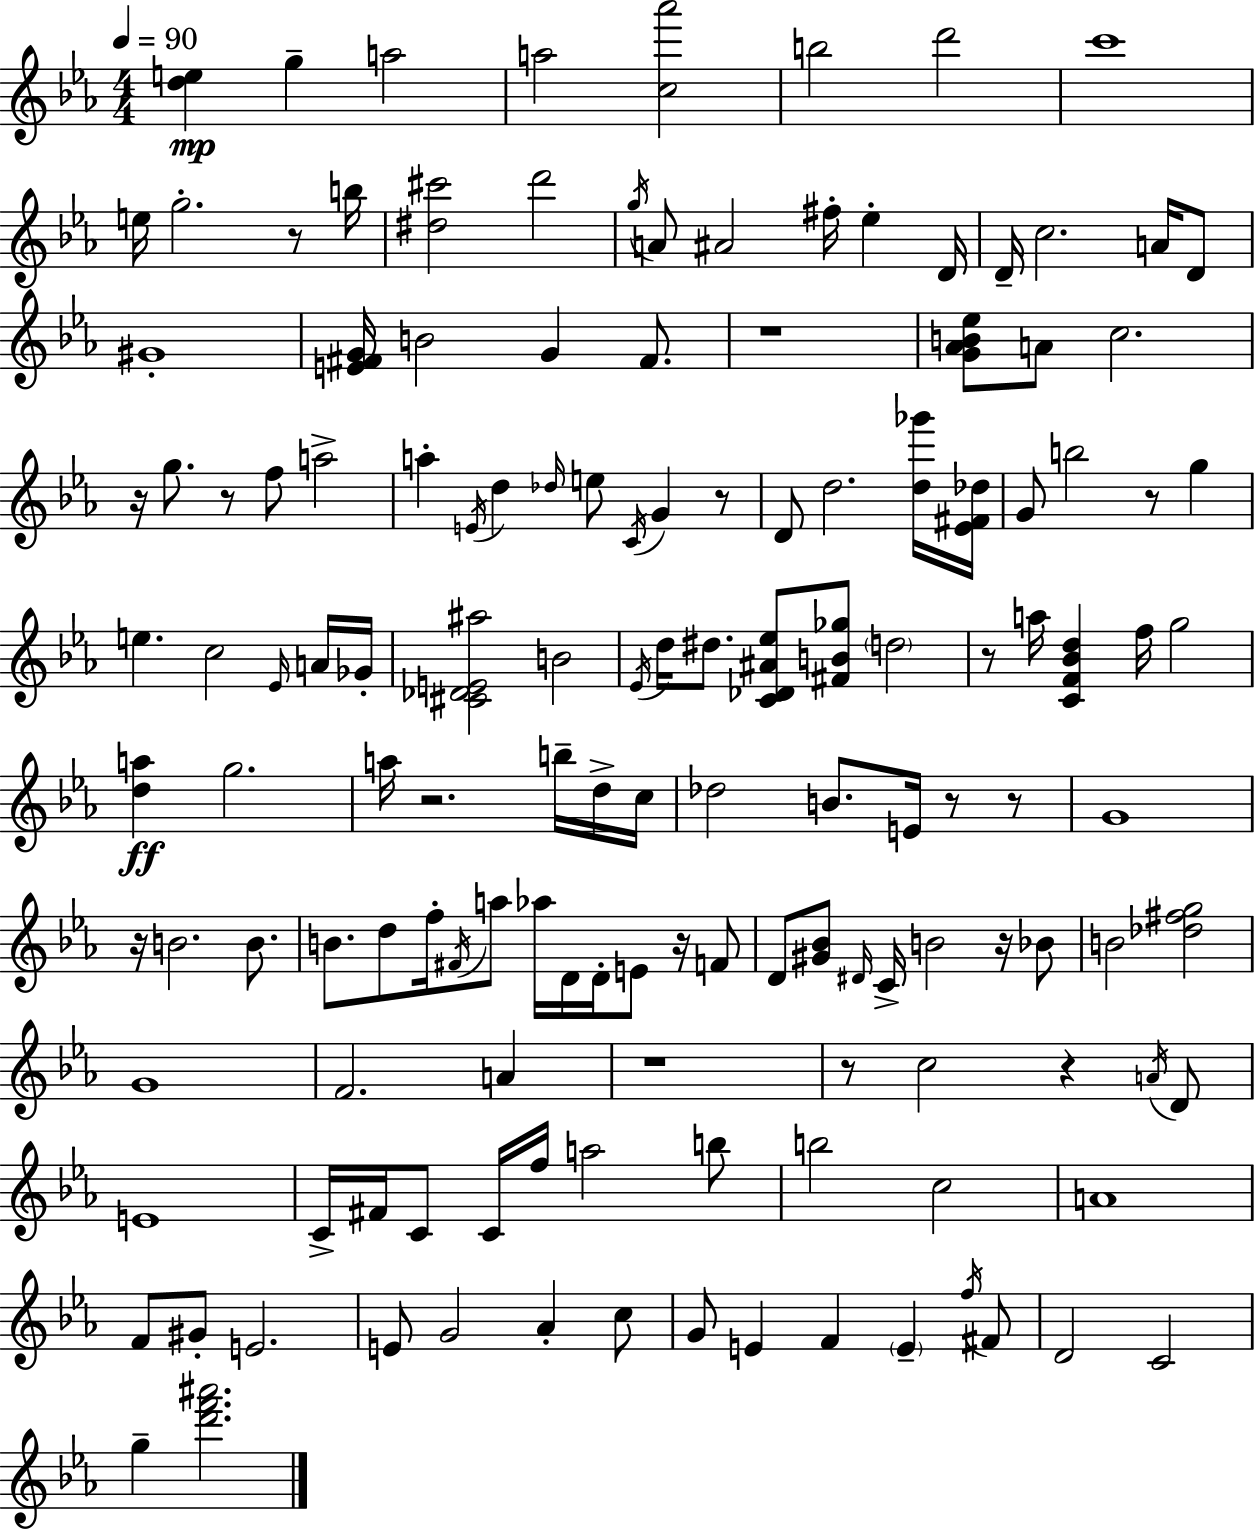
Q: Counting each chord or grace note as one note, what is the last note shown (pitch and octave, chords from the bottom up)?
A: [D6,F6,A#6]